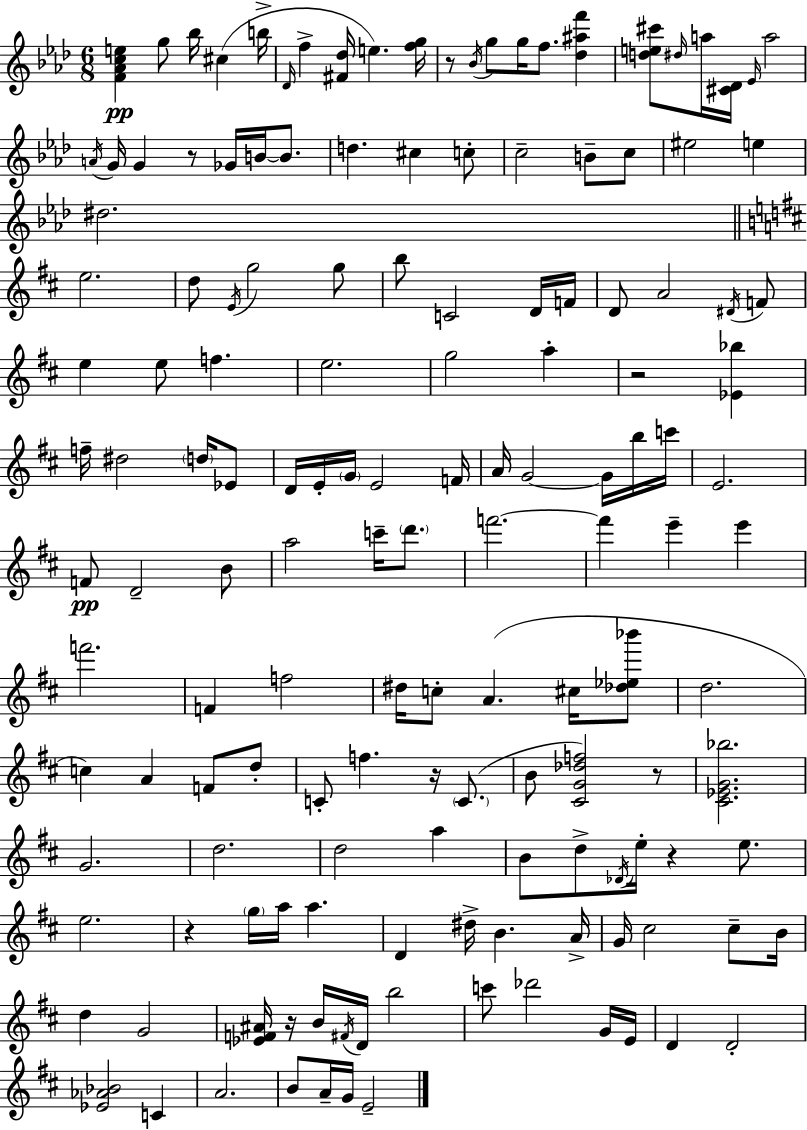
[F4,Ab4,C5,E5]/q G5/e Bb5/s C#5/q B5/s {Db4/s} F5/q [F#4,Db5]/s E5/q. [F5,G5]/s R/e {Bb4/s} G5/e G5/s F5/e. [Db5,A#5,F6]/q [D5,E5,C#6]/e {D#5/s} A5/s [C#4,Db4]/s {Eb4/s} A5/h {A4/s} G4/s G4/q R/e Gb4/s B4/s B4/e. D5/q. C#5/q C5/e C5/h B4/e C5/e E#5/h E5/q D#5/h. E5/h. D5/e {E4/s} G5/h G5/e B5/e C4/h D4/s F4/s D4/e A4/h {D#4/s} F4/e E5/q E5/e F5/q. E5/h. G5/h A5/q R/h [Eb4,Bb5]/q F5/s D#5/h D5/s Eb4/e D4/s E4/s G4/s E4/h F4/s A4/s G4/h G4/s B5/s C6/s E4/h. F4/e D4/h B4/e A5/h C6/s D6/e. F6/h. F6/q E6/q E6/q F6/h. F4/q F5/h D#5/s C5/e A4/q. C#5/s [Db5,Eb5,Bb6]/e D5/h. C5/q A4/q F4/e D5/e C4/e F5/q. R/s C4/e. B4/e [C#4,G4,Db5,F5]/h R/e [C#4,Eb4,G4,Bb5]/h. G4/h. D5/h. D5/h A5/q B4/e D5/e {Db4/s} E5/s R/q E5/e. E5/h. R/q G5/s A5/s A5/q. D4/q D#5/s B4/q. A4/s G4/s C#5/h C#5/e B4/s D5/q G4/h [Eb4,F4,A#4]/s R/s B4/s {F#4/s} D4/s B5/h C6/e Db6/h G4/s E4/s D4/q D4/h [Eb4,Ab4,Bb4]/h C4/q A4/h. B4/e A4/s G4/s E4/h